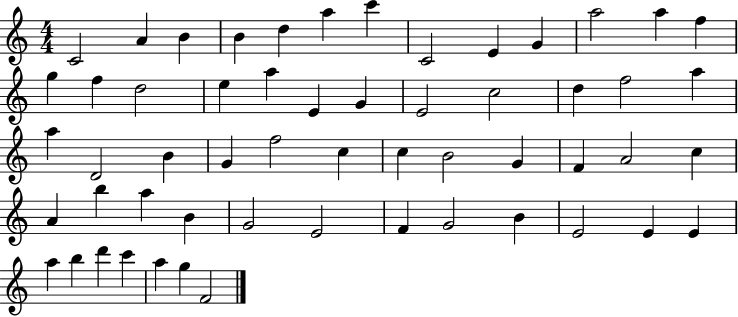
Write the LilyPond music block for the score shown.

{
  \clef treble
  \numericTimeSignature
  \time 4/4
  \key c \major
  c'2 a'4 b'4 | b'4 d''4 a''4 c'''4 | c'2 e'4 g'4 | a''2 a''4 f''4 | \break g''4 f''4 d''2 | e''4 a''4 e'4 g'4 | e'2 c''2 | d''4 f''2 a''4 | \break a''4 d'2 b'4 | g'4 f''2 c''4 | c''4 b'2 g'4 | f'4 a'2 c''4 | \break a'4 b''4 a''4 b'4 | g'2 e'2 | f'4 g'2 b'4 | e'2 e'4 e'4 | \break a''4 b''4 d'''4 c'''4 | a''4 g''4 f'2 | \bar "|."
}